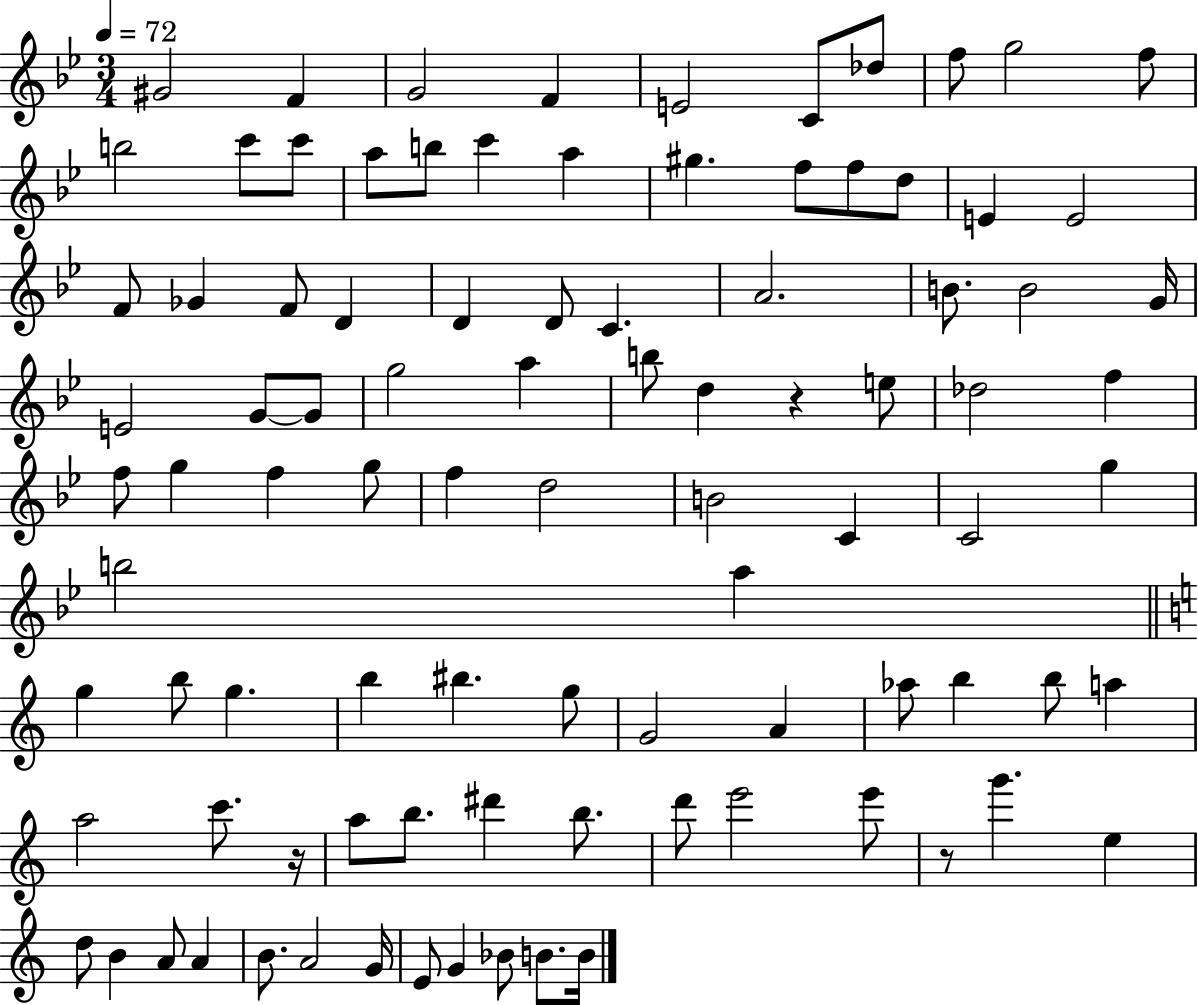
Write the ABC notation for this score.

X:1
T:
M:3/4
L:1/8
Q:1/4=72
K:Bb
^G4 F2 | G4 F2 | =E4 C _d | f g4 f |
=b4 c' c' | a =b c'2 a2 | ^g3 f f d | =E2 =E4 |
F _G2 F D2 | D2 D C3 | A6 | =B3/2 =B4 G/2 |
=E4 G- G | g4 a2 | =b d2 z2 =e | _d4 f2 |
f g2 f2 g | f2 d4 | =B4 C2 | C4 g2 |
=b4 a2 ||
K:C
g2 b g3 | b2 ^b3 g | G4 A2 | _a b2 b =a2 |
a4 c'3/2 z/2 | a b3/2 ^d'2 b3/2 | d' e'4 e' | z g'3 e2 |
d B2 A A2 | B3/2 A4 G/2 | E G2 _B =B3/2 =B/2 |]